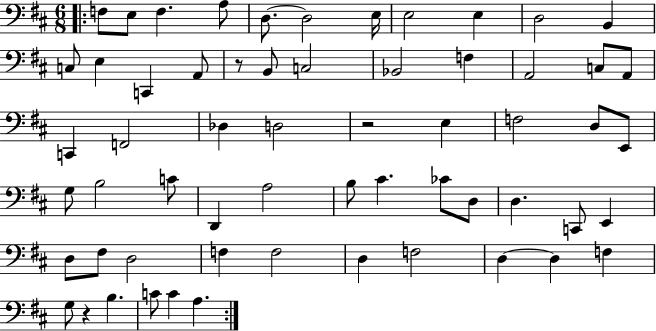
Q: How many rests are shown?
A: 3